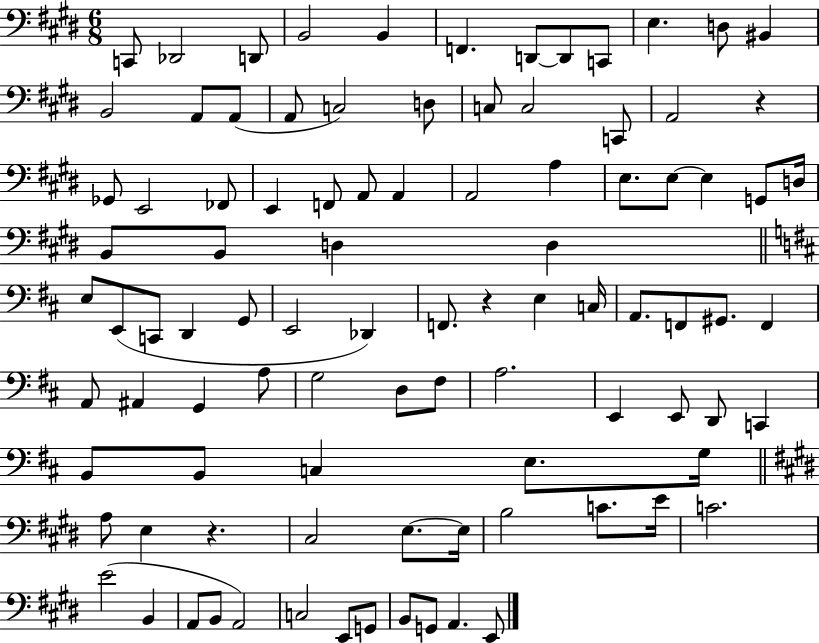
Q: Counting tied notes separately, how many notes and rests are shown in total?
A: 95